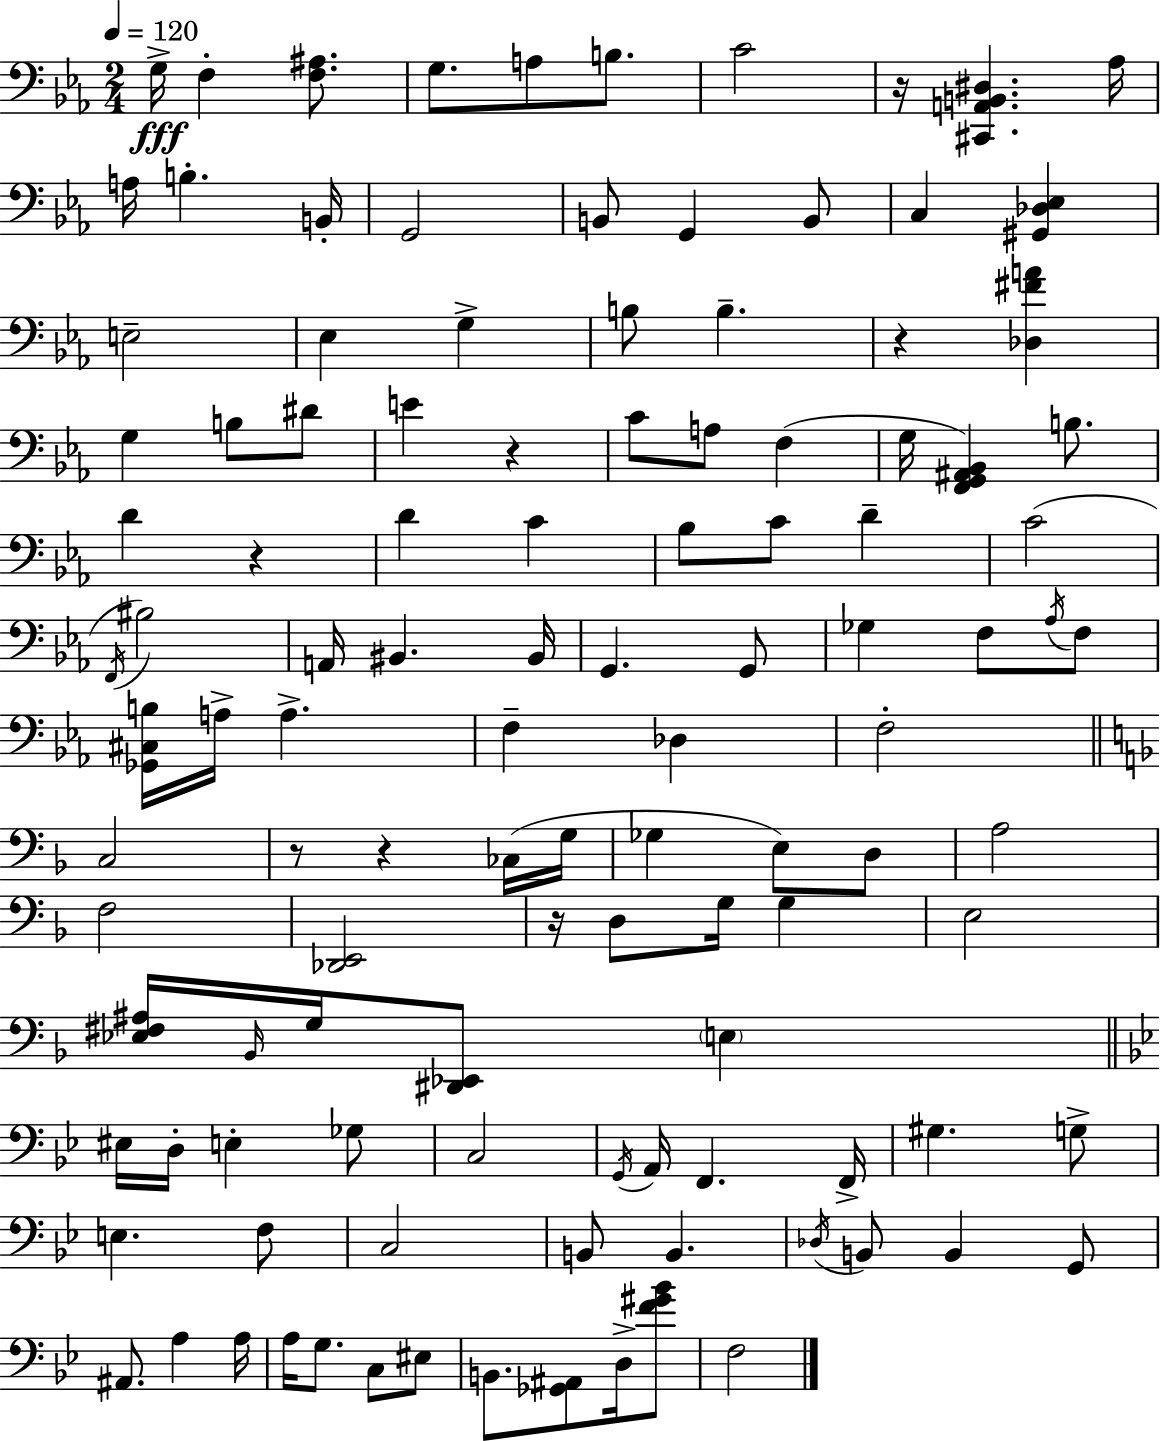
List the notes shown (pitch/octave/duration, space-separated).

G3/s F3/q [F3,A#3]/e. G3/e. A3/e B3/e. C4/h R/s [C#2,A2,B2,D#3]/q. Ab3/s A3/s B3/q. B2/s G2/h B2/e G2/q B2/e C3/q [G#2,Db3,Eb3]/q E3/h Eb3/q G3/q B3/e B3/q. R/q [Db3,F#4,A4]/q G3/q B3/e D#4/e E4/q R/q C4/e A3/e F3/q G3/s [F2,G2,A#2,Bb2]/q B3/e. D4/q R/q D4/q C4/q Bb3/e C4/e D4/q C4/h {F2/s} B#3/h A2/s B#2/q. B#2/s G2/q. G2/e Gb3/q F3/e {Ab3/s} F3/e [Gb2,C#3,B3]/s A3/s A3/q. F3/q Db3/q F3/h C3/h R/e R/q Cb3/s G3/s Gb3/q E3/e D3/e A3/h F3/h [Db2,E2]/h R/s D3/e G3/s G3/q E3/h [Eb3,F#3,A#3]/s {Bb2/s} G3/s [D#2,Eb2]/e E3/q E#3/s D3/s E3/q Gb3/e C3/h {G2/s} A2/s F2/q. F2/s G#3/q. G3/e E3/q. F3/e C3/h B2/e B2/q. {Db3/s} B2/e B2/q G2/e A#2/e. A3/q A3/s A3/s G3/e. C3/e E#3/e B2/e. [Gb2,A#2]/e D3/s [F4,G#4,Bb4]/e F3/h